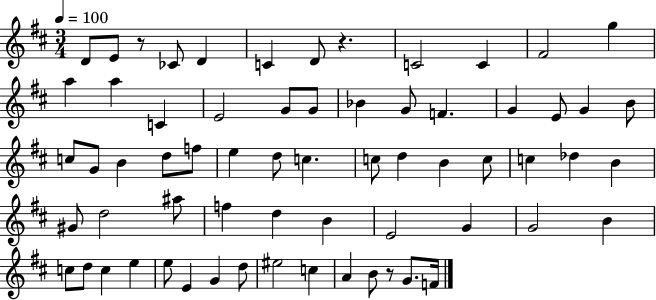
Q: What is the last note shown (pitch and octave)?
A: F4